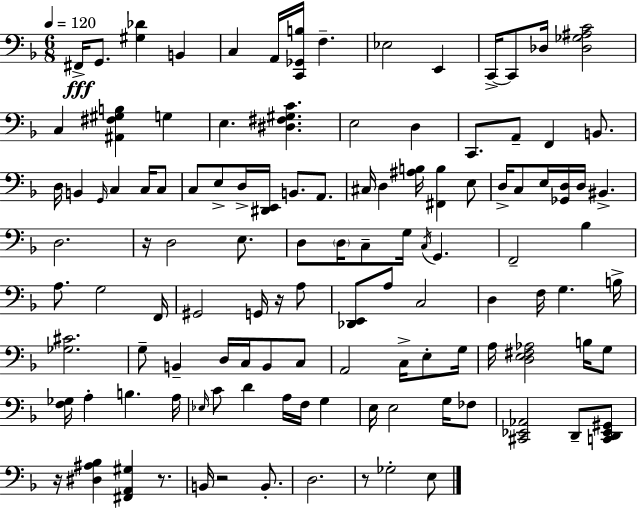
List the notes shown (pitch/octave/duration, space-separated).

F#2/s G2/e. [G#3,Db4]/q B2/q C3/q A2/s [C2,Gb2,B3]/s F3/q. Eb3/h E2/q C2/s C2/e Db3/s [Db3,Gb3,A#3,C4]/h C3/q [A#2,F#3,G#3,B3]/q G3/q E3/q. [D#3,F#3,G#3,C4]/q. E3/h D3/q C2/e. A2/e F2/q B2/e. D3/s B2/q {G2/s} C3/q C3/s C3/e C3/e E3/e D3/s [D#2,E2]/s B2/e. A2/e. C#3/s D3/q [A#3,B3]/s [F#2,B3]/q E3/e D3/s C3/e E3/s [Gb2,D3]/s D3/s B#2/q. D3/h. R/s D3/h E3/e. D3/e D3/s C3/e G3/s {C3/s} G2/q. F2/h Bb3/q A3/e. G3/h F2/s G#2/h G2/s R/s A3/e [Db2,E2]/e A3/e C3/h D3/q F3/s G3/q. B3/s [Gb3,C#4]/h. G3/e B2/q D3/s C3/s B2/e C3/e A2/h C3/s E3/e G3/s A3/s [D3,E3,F#3,Ab3]/h B3/s G3/e [F3,Gb3]/s A3/q B3/q. A3/s {Eb3/s} C4/e D4/q A3/s F3/s G3/q E3/s E3/h G3/s Fb3/e [C#2,Eb2,Ab2]/h D2/e [C2,D2,Eb2,G#2]/e R/s [D#3,A#3,Bb3]/q [F#2,A2,G#3]/q R/e. B2/s R/h B2/e. D3/h. R/e Gb3/h E3/e